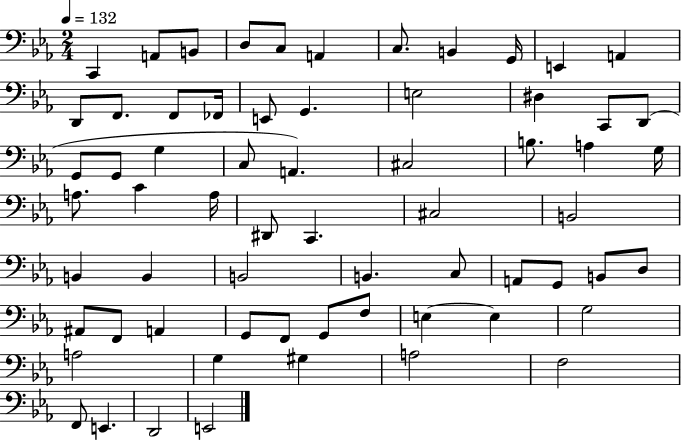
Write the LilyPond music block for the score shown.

{
  \clef bass
  \numericTimeSignature
  \time 2/4
  \key ees \major
  \tempo 4 = 132
  c,4 a,8 b,8 | d8 c8 a,4 | c8. b,4 g,16 | e,4 a,4 | \break d,8 f,8. f,8 fes,16 | e,8 g,4. | e2 | dis4 c,8 d,8( | \break g,8 g,8 g4 | c8 a,4.) | cis2 | b8. a4 g16 | \break a8. c'4 a16 | dis,8 c,4. | cis2 | b,2 | \break b,4 b,4 | b,2 | b,4. c8 | a,8 g,8 b,8 d8 | \break ais,8 f,8 a,4 | g,8 f,8 g,8 f8 | e4~ e4 | g2 | \break a2 | g4 gis4 | a2 | f2 | \break f,8 e,4. | d,2 | e,2 | \bar "|."
}